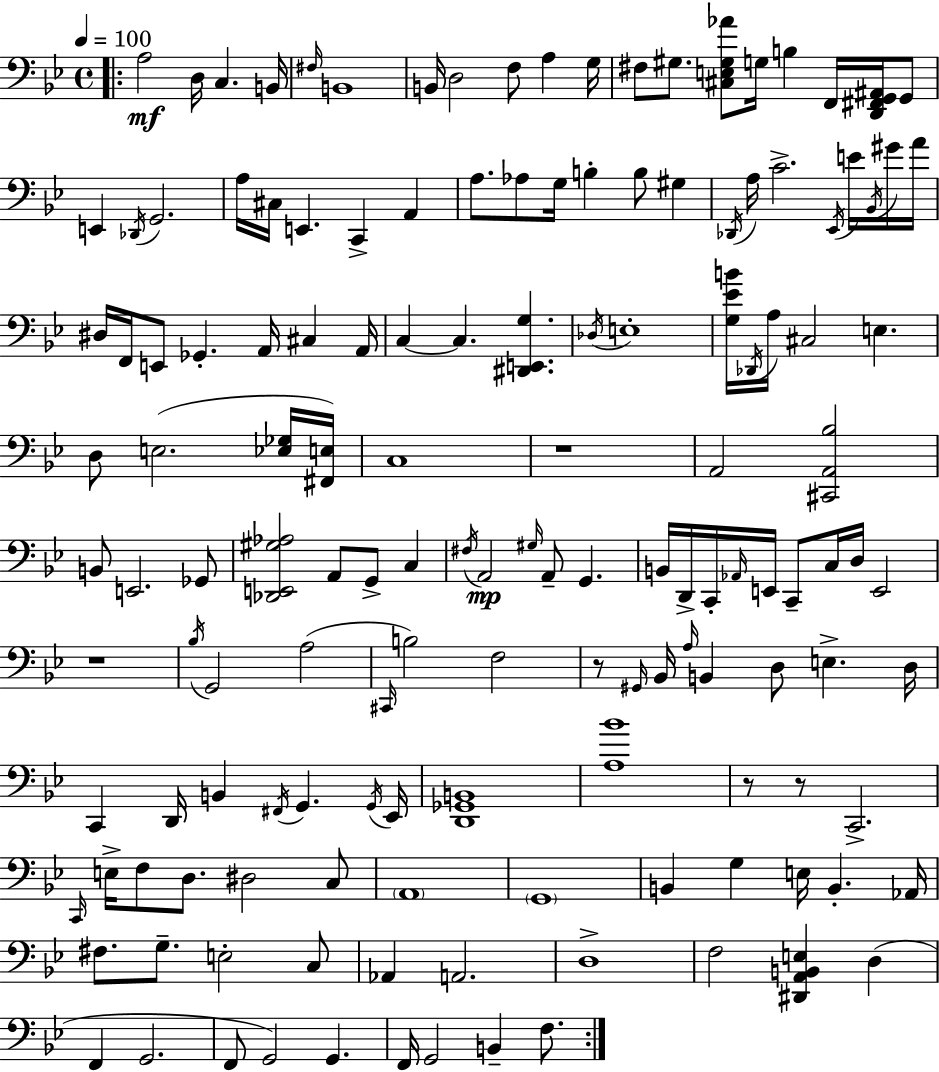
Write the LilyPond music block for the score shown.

{
  \clef bass
  \time 4/4
  \defaultTimeSignature
  \key bes \major
  \tempo 4 = 100
  \repeat volta 2 { \bar ".|:" a2\mf d16 c4. b,16 | \grace { fis16 } b,1 | b,16 d2 f8 a4 g16 | fis8 gis8. <cis e gis aes'>8 g16 b4 f,16 <d, fis, g, ais,>16 g,8 | \break e,4 \acciaccatura { des,16 } g,2. | a16 cis16 e,4. c,4-> a,4 | a8. aes8 g16 b4-. b8 gis4 | \acciaccatura { des,16 } a16 c'2.-> \acciaccatura { ees,16 } e'16 \acciaccatura { bes,16 } gis'16 a'16 | \break dis16 f,16 e,8 ges,4.-. a,16 cis4 a,16 | c4~ c4. <dis, e, g>4. | \acciaccatura { des16 } e1-. | <g ees' b'>16 \acciaccatura { des,16 } a16 cis2 e4. | \break d8 e2.( <ees ges>16 <fis, e>16) | c1 | r1 | a,2 <cis, a, bes>2 | \break b,8 e,2. ges,8 | <des, e, gis aes>2 a,8 g,8-> c4 | \acciaccatura { fis16 }\mp a,2 \grace { gis16 } a,8-- g,4. | b,16 d,16-> c,16-. \grace { aes,16 } e,16 c,8-- c16 d16 e,2 | \break r1 | \acciaccatura { bes16 } g,2 a2( | \grace { cis,16 } b2) f2 | r8 \grace { gis,16 } bes,16 \grace { a16 } b,4 d8 e4.-> d16 | \break c,4 d,16 b,4 \acciaccatura { fis,16 } g,4. \acciaccatura { g,16 } ees,16 | <d, ges, b,>1 | <a bes'>1 | r8 r8 c,2.-> | \break \grace { c,16 } e16-> f8 d8. dis2 c8 | \parenthesize a,1 | \parenthesize g,1 | b,4 g4 e16 b,4.-. aes,16 | \break fis8. g8.-- e2-. c8 | aes,4 a,2. | d1-> | f2 <dis, a, b, e>4 d4( | \break f,4 g,2. | f,8 g,2) g,4. | f,16 g,2 b,4-- f8. | }
}